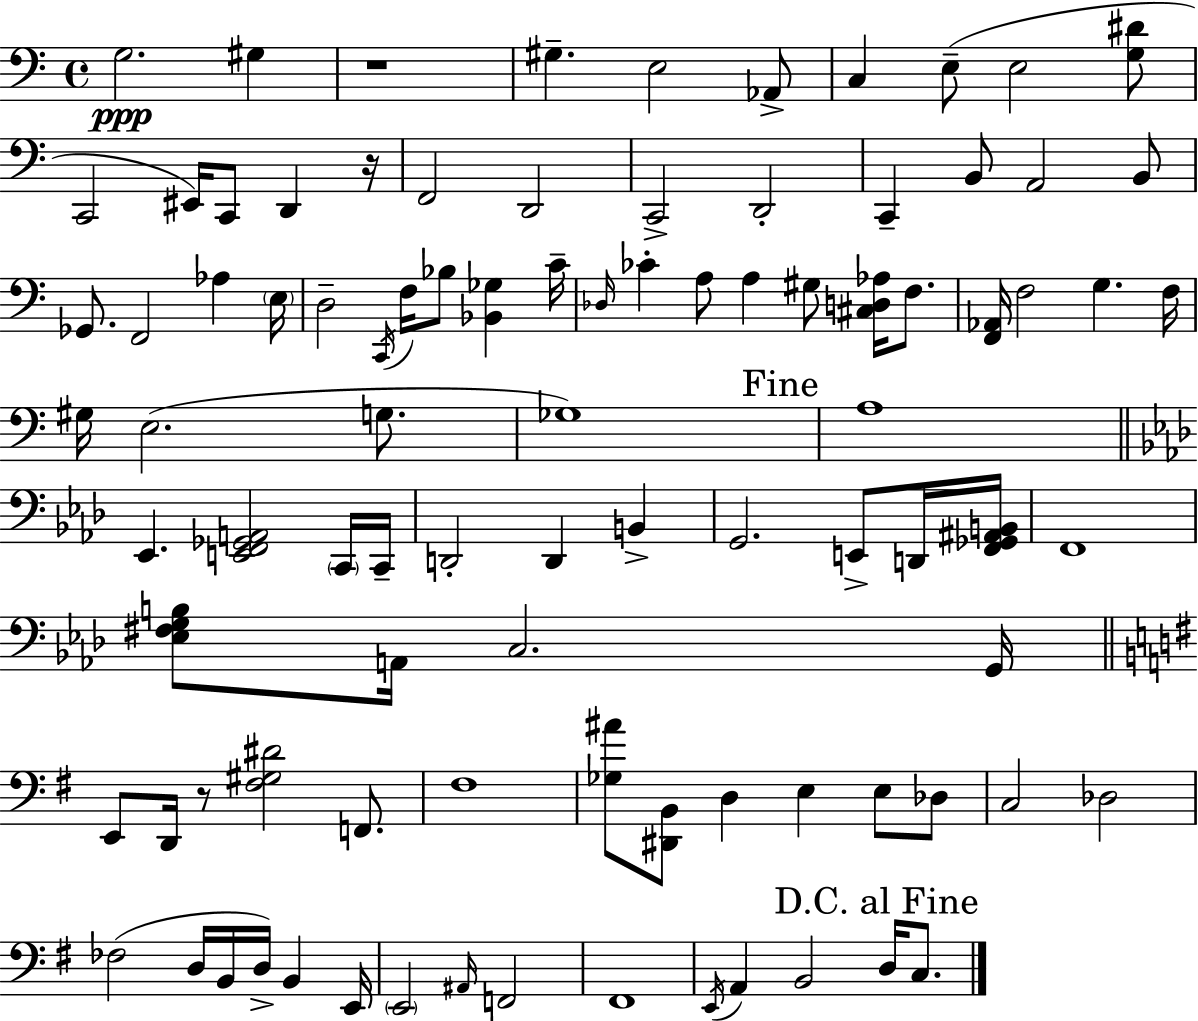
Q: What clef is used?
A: bass